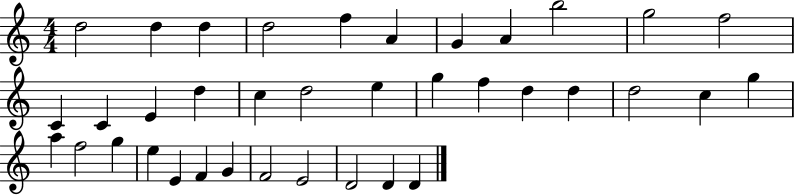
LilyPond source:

{
  \clef treble
  \numericTimeSignature
  \time 4/4
  \key c \major
  d''2 d''4 d''4 | d''2 f''4 a'4 | g'4 a'4 b''2 | g''2 f''2 | \break c'4 c'4 e'4 d''4 | c''4 d''2 e''4 | g''4 f''4 d''4 d''4 | d''2 c''4 g''4 | \break a''4 f''2 g''4 | e''4 e'4 f'4 g'4 | f'2 e'2 | d'2 d'4 d'4 | \break \bar "|."
}